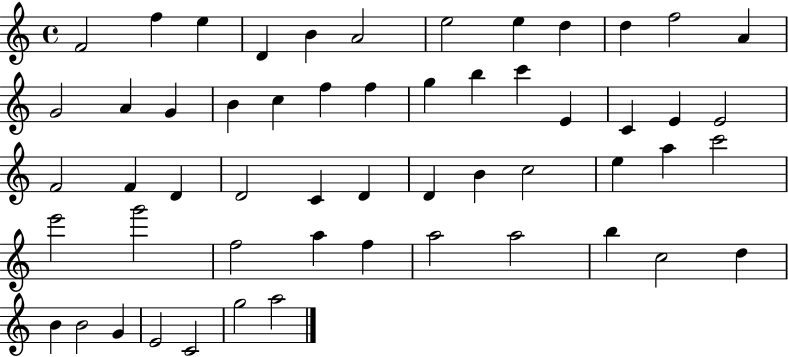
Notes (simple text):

F4/h F5/q E5/q D4/q B4/q A4/h E5/h E5/q D5/q D5/q F5/h A4/q G4/h A4/q G4/q B4/q C5/q F5/q F5/q G5/q B5/q C6/q E4/q C4/q E4/q E4/h F4/h F4/q D4/q D4/h C4/q D4/q D4/q B4/q C5/h E5/q A5/q C6/h E6/h G6/h F5/h A5/q F5/q A5/h A5/h B5/q C5/h D5/q B4/q B4/h G4/q E4/h C4/h G5/h A5/h